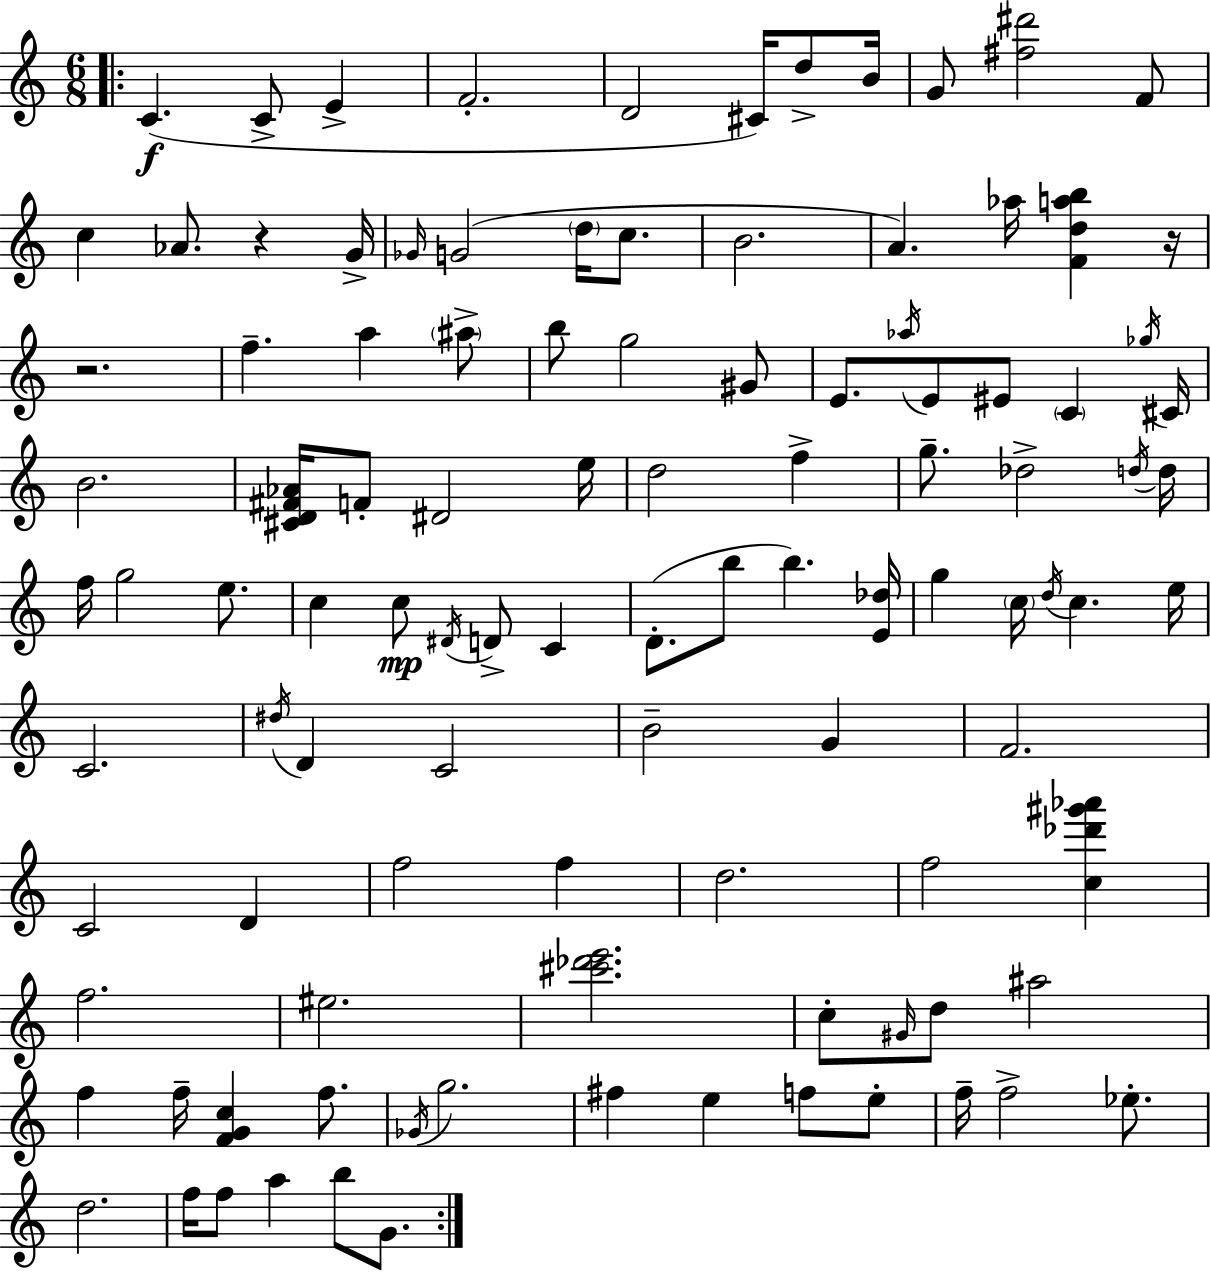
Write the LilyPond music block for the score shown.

{
  \clef treble
  \numericTimeSignature
  \time 6/8
  \key a \minor
  \repeat volta 2 { \bar ".|:" c'4.(\f c'8-> e'4-> | f'2.-. | d'2 cis'16) d''8-> b'16 | g'8 <fis'' dis'''>2 f'8 | \break c''4 aes'8. r4 g'16-> | \grace { ges'16 } g'2( \parenthesize d''16 c''8. | b'2. | a'4.) aes''16 <f' d'' a'' b''>4 r16 | \break r2. | f''4.-- a''4 \parenthesize ais''8-> | b''8 g''2 gis'8 | e'8. \acciaccatura { aes''16 } e'8 eis'8 \parenthesize c'4 \acciaccatura { ges''16 } cis'16 | \break b'2. | <cis' d' fis' aes'>16 f'8-. dis'2 e''16 | d''2 f''4-> | g''8.-- des''2-> \acciaccatura { d''16 } d''16 | \break f''16 g''2 e''8. | c''4 c''8\mp \acciaccatura { dis'16 } d'8-> c'4 | d'8.-.( b''8 b''4.) <e' des''>16 | g''4 \parenthesize c''16 \acciaccatura { d''16 } c''4. e''16 | \break c'2. | \acciaccatura { dis''16 } d'4 c'2 | b'2-- g'4 | f'2. | \break c'2 d'4 | f''2 f''4 | d''2. | f''2 <c'' des''' gis''' aes'''>4 | \break f''2. | eis''2. | <cis''' des''' e'''>2. | c''8-. \grace { gis'16 } d''8 ais''2 | \break f''4 f''16-- <f' g' c''>4 f''8. | \acciaccatura { ges'16 } g''2. | fis''4 e''4 f''8 e''8-. | f''16-- f''2-> ees''8.-. | \break d''2. | f''16 f''8 a''4 b''8 g'8. | }
}